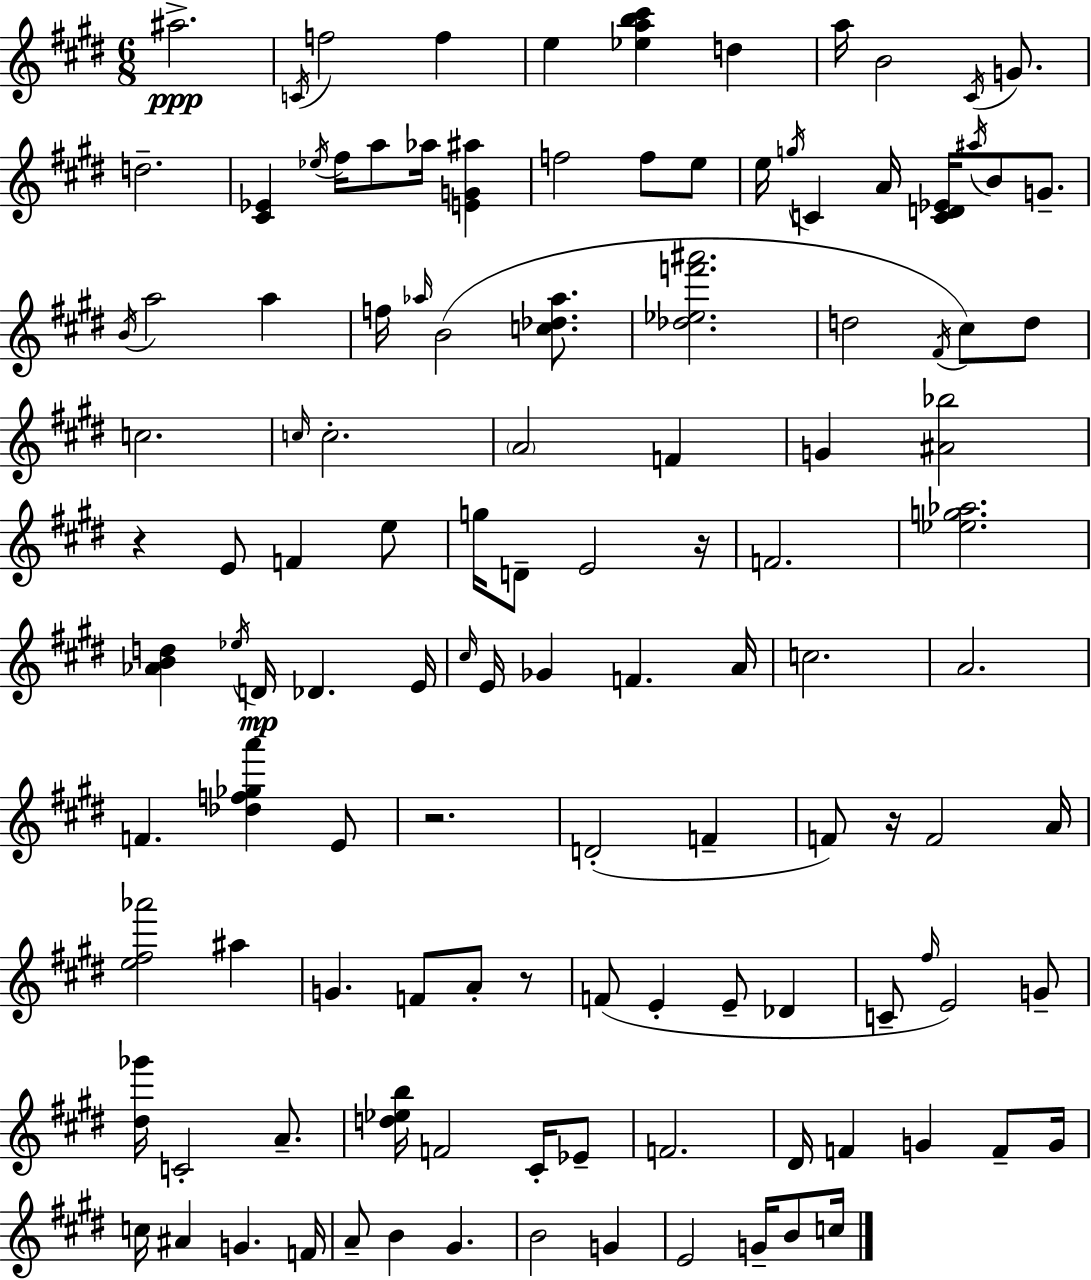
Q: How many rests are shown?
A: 5